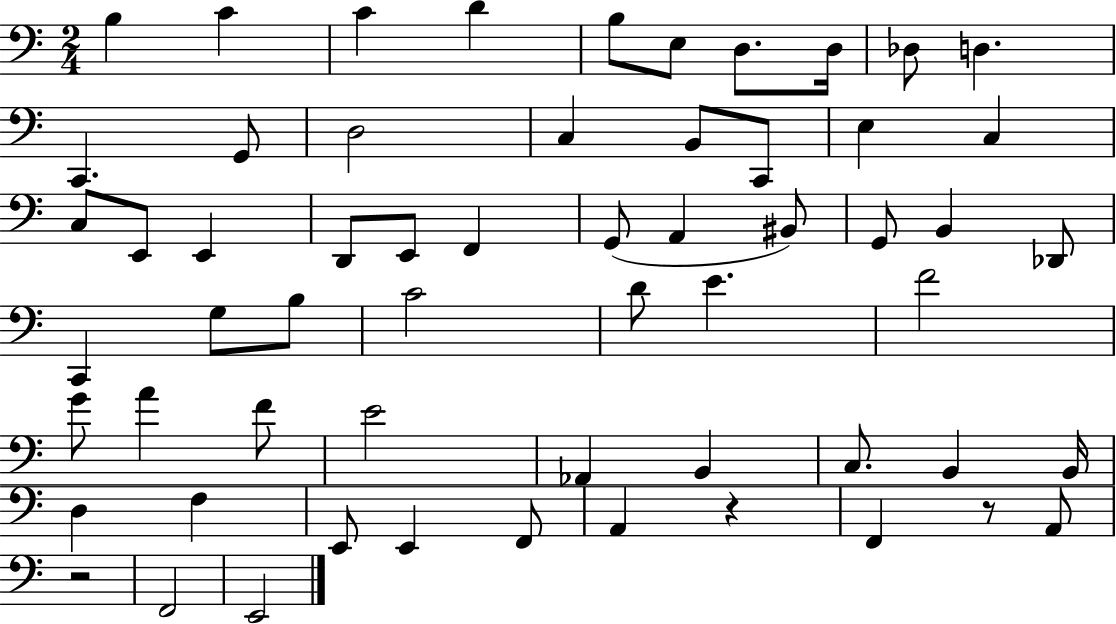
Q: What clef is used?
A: bass